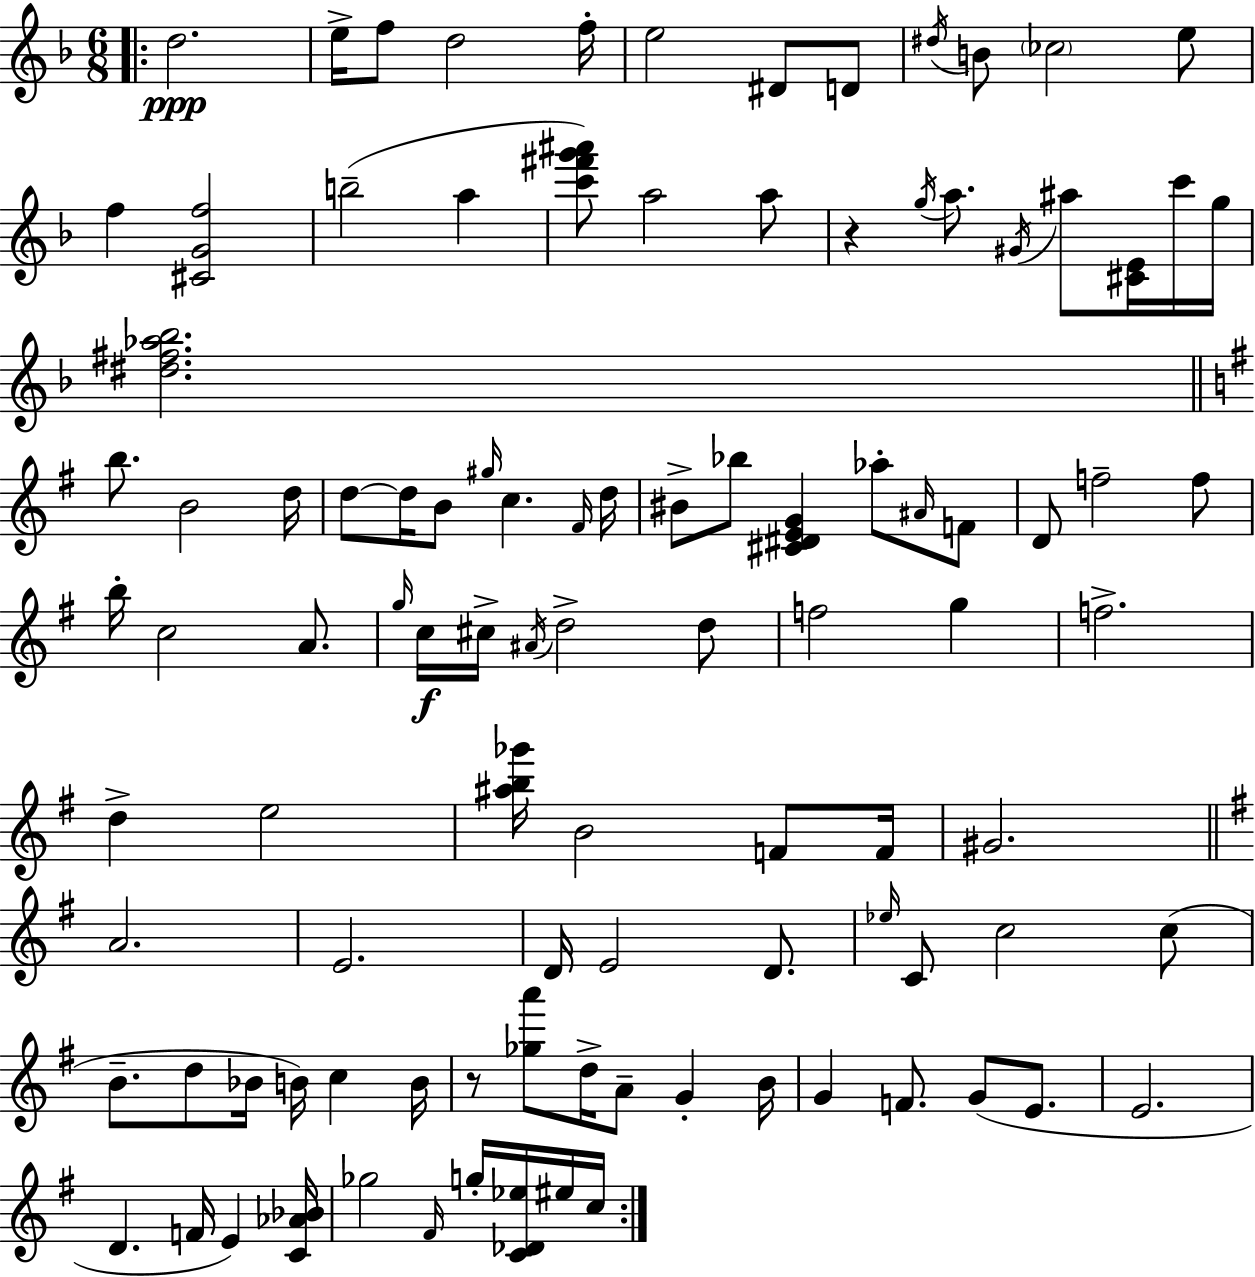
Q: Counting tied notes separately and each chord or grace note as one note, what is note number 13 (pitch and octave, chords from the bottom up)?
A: F5